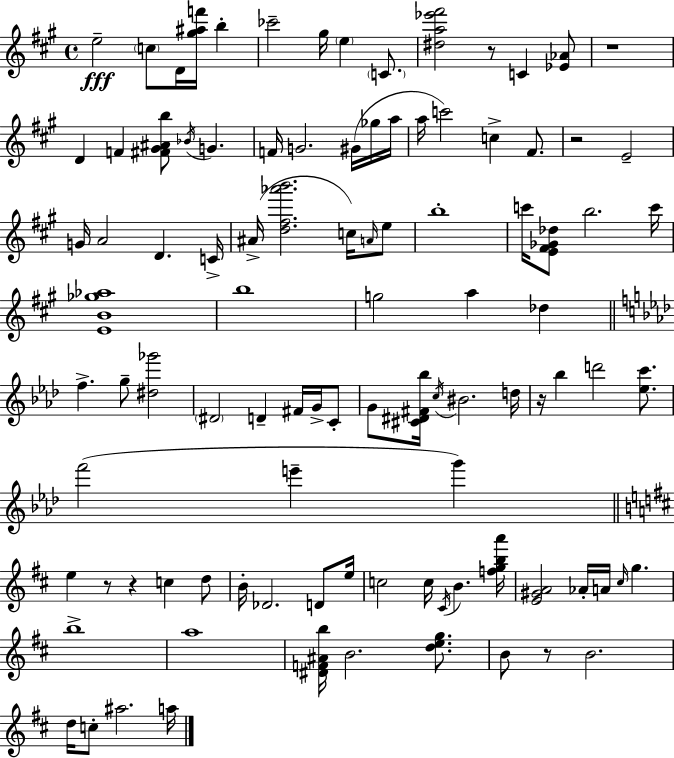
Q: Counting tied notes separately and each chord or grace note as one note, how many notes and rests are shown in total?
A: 100